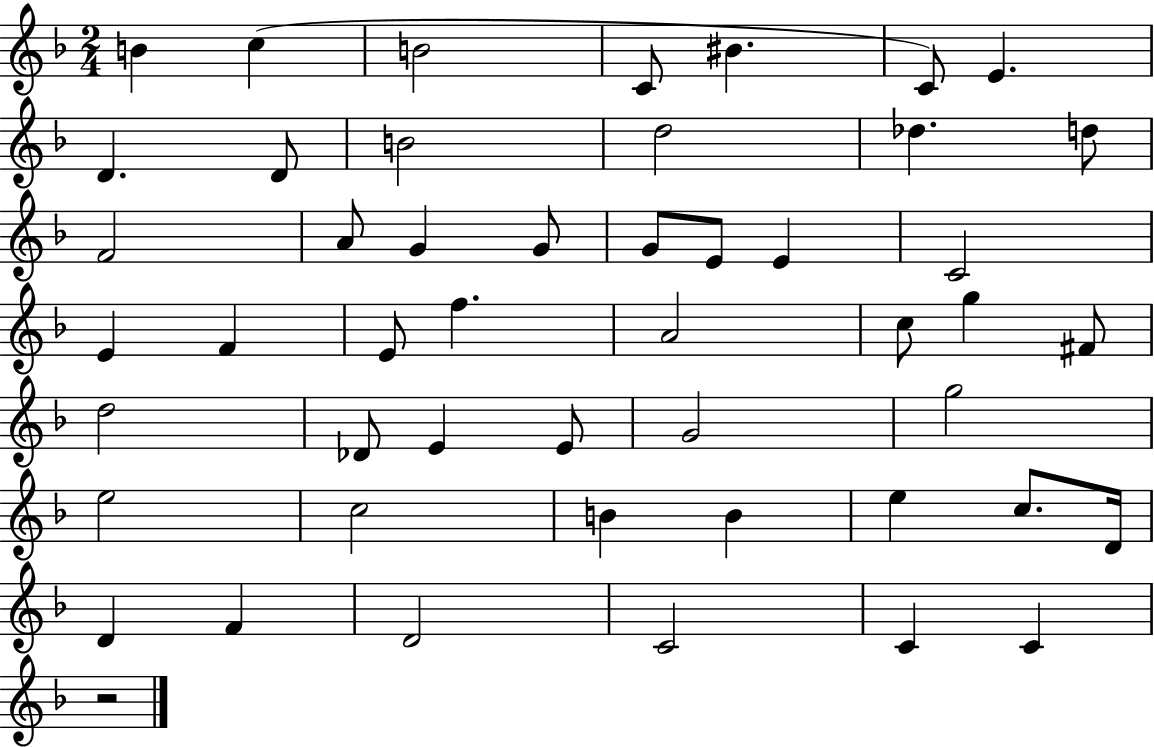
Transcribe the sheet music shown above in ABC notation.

X:1
T:
M:2/4
L:1/8
K:F
=B2 (c2 | =B4 | C ^B3 | C) E3 |
D3 D | =B4 | d4 | _d3 =d |
F4 | A G2 G | G E E2 | C4 |
E2 F2 | E f3 | A4 | c g2 ^F |
d4 | _D E2 E | G4 | g4 |
e4 | c4 | =B2 =B2 | e2 c3/2 D/2 |
D2 F2 | D4 | C4 | C2 C2 |
z4 |]